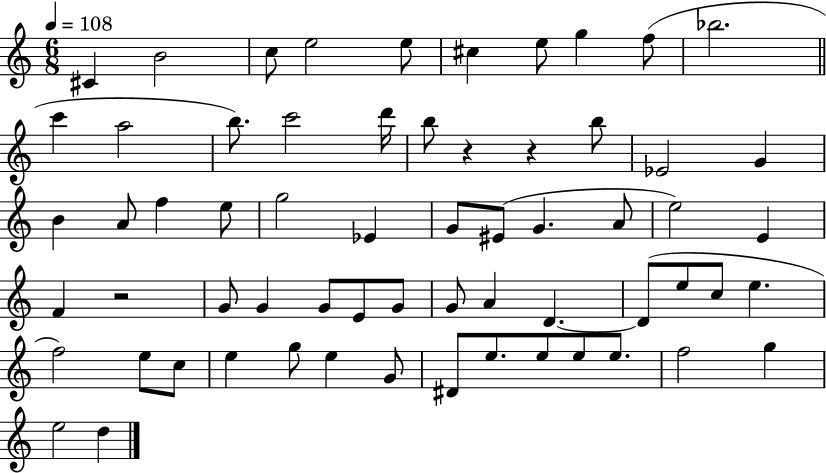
X:1
T:
M:6/8
L:1/8
Q:1/4=108
K:C
^C2 B4 | c e4 e | ^c2 e g2 (f | _b6 ||
K:Am
c'2 a4 | b3/2) c'4 d'/2 | b z2 z2 b | _E4 G2 |
B2 A f2 e | g4 _E2 | G (^E G3 A | e4) E2 |
F2 z4 | G G2 G E G | G A2 D3- | (D e c e3 |
f4) e c | e2 g e2 G | ^D e3/2 e e e3/2 | f4 g2 |
e4 d2 |]